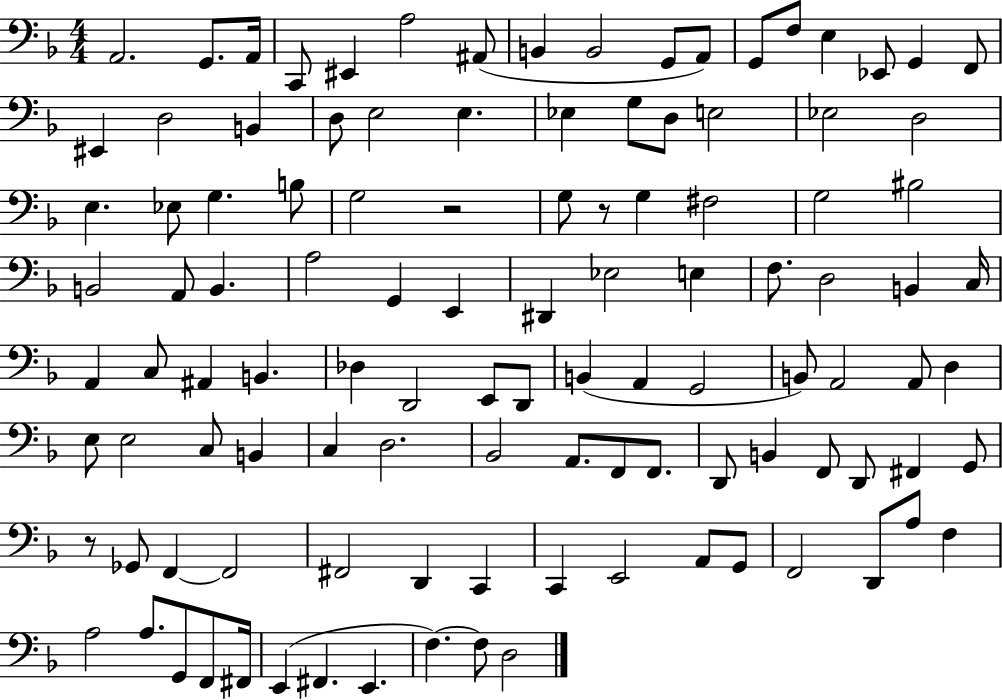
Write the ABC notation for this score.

X:1
T:
M:4/4
L:1/8
K:F clef=bass
A,,6 G,,3/2 A,,/2 | C,, ^E,,2 A,4 (^A,, | =B,,2 =B,,4 G,, A,,) | G,, F, E,2 _E,, G,,2 F,, |
^E,,2 D,4 =B,,2 | D, E,4 E,3 | _E,2 G, D, =E,4 | _E,4 D,4 |
E,3 _E, G,3 =B, | G,4 z4 | G, z G,2 ^F,4 | G,4 ^B,4 |
=B,,4 A,, =B,,3 | A,4 G,,2 E,,2 | ^D,,2 _E,4 =E,2 | F,3/2 D,4 =B,,2 C,/2 |
A,,2 C, ^A,,2 =B,,3 | _D,2 =D,,4 E,, =D,, | (=B,,2 A,,2 G,,4 | =B,,) A,,4 A,, D,2 |
E, E,4 C, =B,,2 | C,2 D,6 | B,,4 A,,3/2 F,, F,,3/2 | D,, =B,,2 F,, D,, ^F,,2 G,, |
z _G,, F,,2- F,,4 | ^F,,4 D,,2 C,,2 | C,,2 E,,4 A,, G,, | F,,4 D,, A, F,2 |
A,4 A,3/2 G,, F,, ^F,,/2 | (E,,2 ^F,,3 E,,3 | F,3-) F, D,4 |]